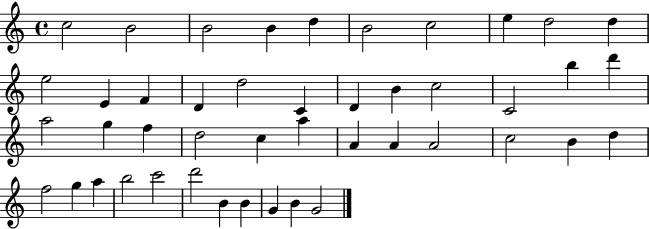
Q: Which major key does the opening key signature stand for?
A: C major